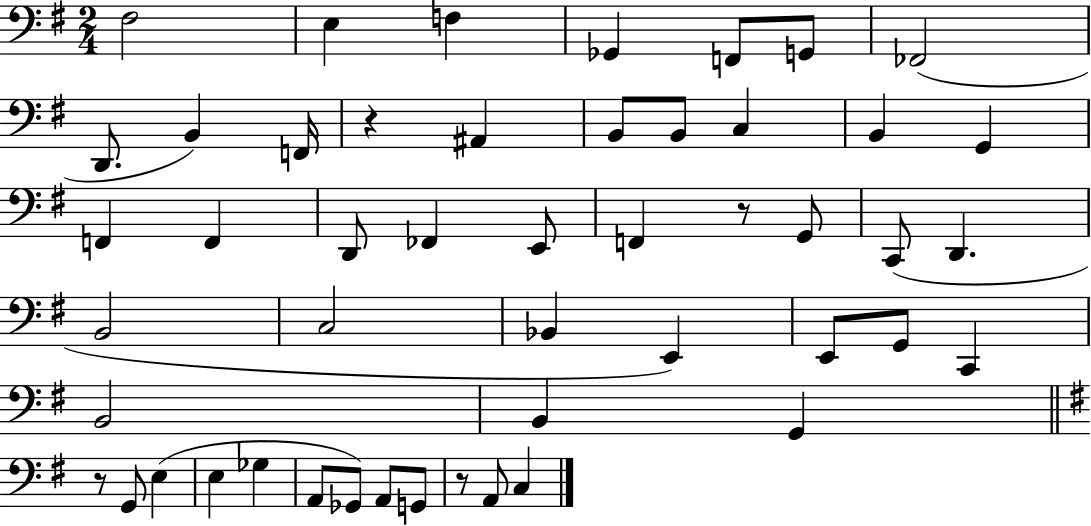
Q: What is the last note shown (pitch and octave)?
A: C3